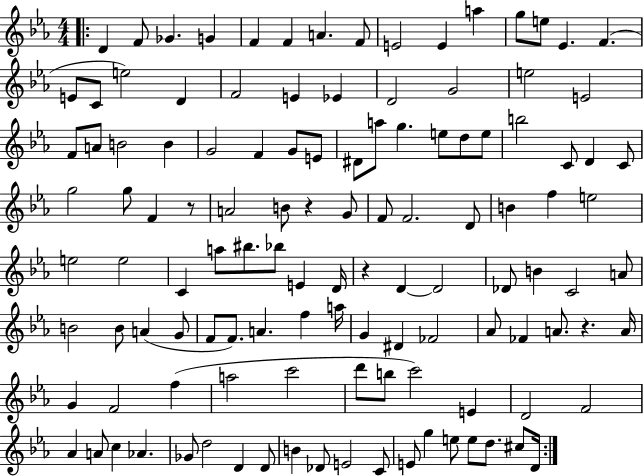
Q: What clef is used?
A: treble